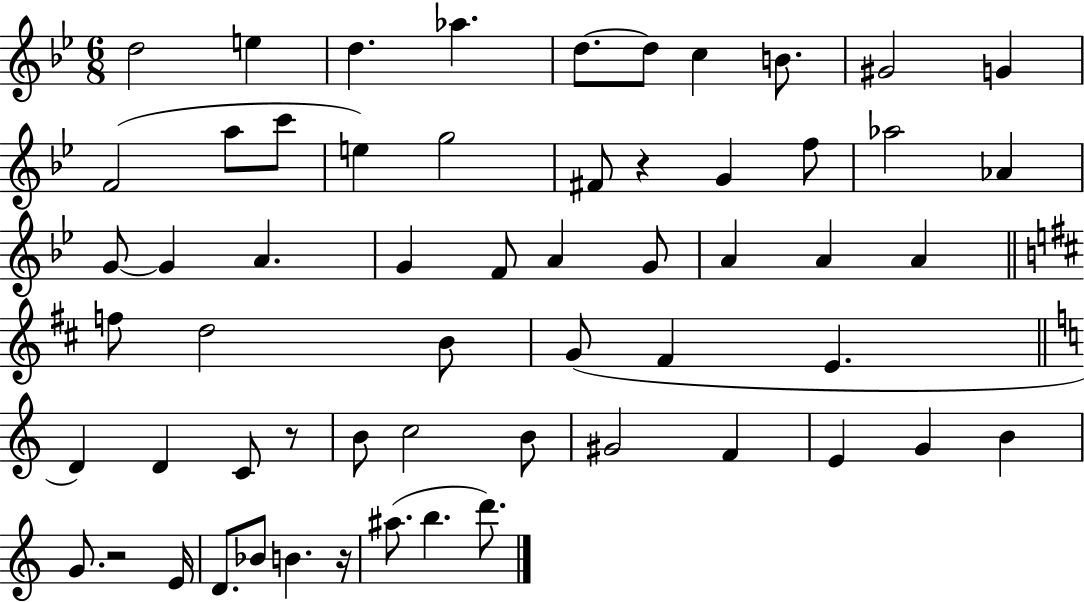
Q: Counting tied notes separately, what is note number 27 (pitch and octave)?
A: G4